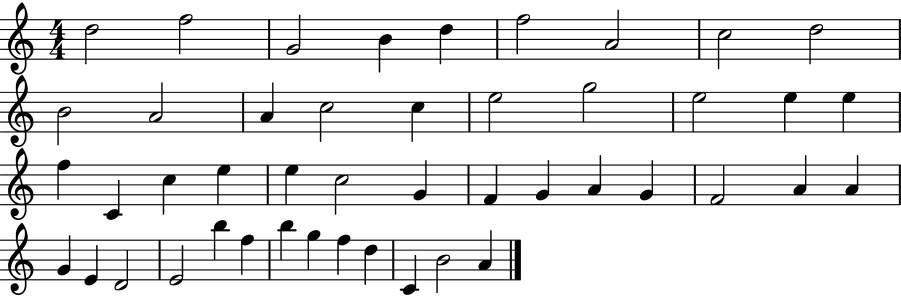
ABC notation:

X:1
T:
M:4/4
L:1/8
K:C
d4 f4 | G4 B2 d2 | f4 A4 | c4 d4 |
B4 A4 | A2 c4 c2 | e4 g4 | e4 e2 e2 |
f2 C2 c2 e2 | e2 c4 G2 | F2 G2 A2 G2 | F4 A2 A2 |
G2 E2 D4 | E4 b2 f2 | b2 g2 f2 d2 | C2 B4 A2 |]